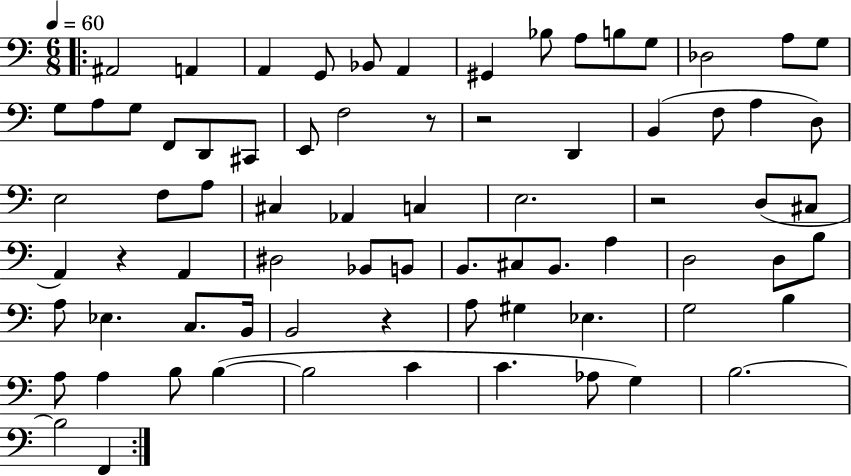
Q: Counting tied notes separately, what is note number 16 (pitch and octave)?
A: A3